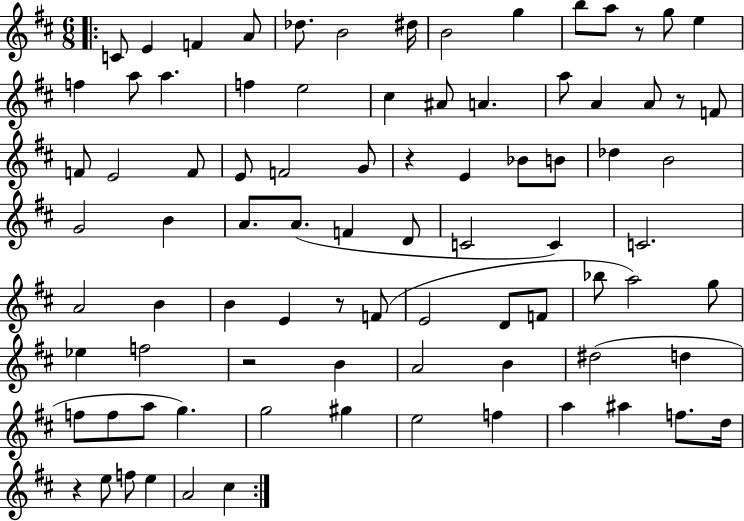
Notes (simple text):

C4/e E4/q F4/q A4/e Db5/e. B4/h D#5/s B4/h G5/q B5/e A5/e R/e G5/e E5/q F5/q A5/e A5/q. F5/q E5/h C#5/q A#4/e A4/q. A5/e A4/q A4/e R/e F4/e F4/e E4/h F4/e E4/e F4/h G4/e R/q E4/q Bb4/e B4/e Db5/q B4/h G4/h B4/q A4/e. A4/e. F4/q D4/e C4/h C4/q C4/h. A4/h B4/q B4/q E4/q R/e F4/e E4/h D4/e F4/e Bb5/e A5/h G5/e Eb5/q F5/h R/h B4/q A4/h B4/q D#5/h D5/q F5/e F5/e A5/e G5/q. G5/h G#5/q E5/h F5/q A5/q A#5/q F5/e. D5/s R/q E5/e F5/e E5/q A4/h C#5/q